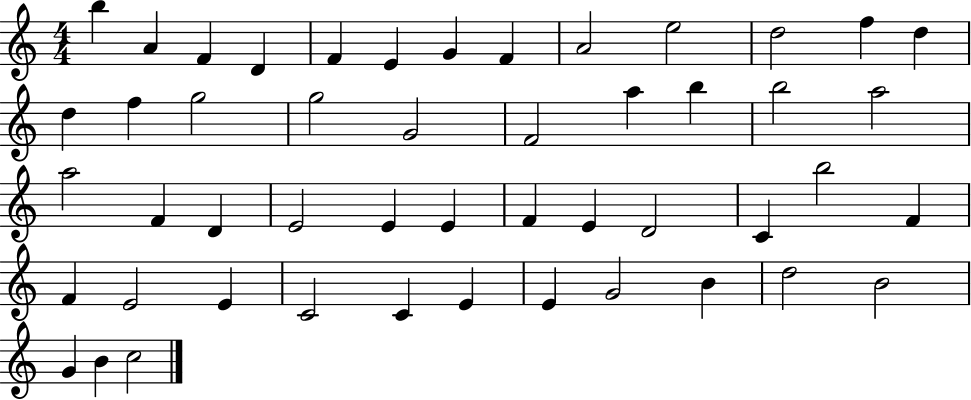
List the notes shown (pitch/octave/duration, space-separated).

B5/q A4/q F4/q D4/q F4/q E4/q G4/q F4/q A4/h E5/h D5/h F5/q D5/q D5/q F5/q G5/h G5/h G4/h F4/h A5/q B5/q B5/h A5/h A5/h F4/q D4/q E4/h E4/q E4/q F4/q E4/q D4/h C4/q B5/h F4/q F4/q E4/h E4/q C4/h C4/q E4/q E4/q G4/h B4/q D5/h B4/h G4/q B4/q C5/h